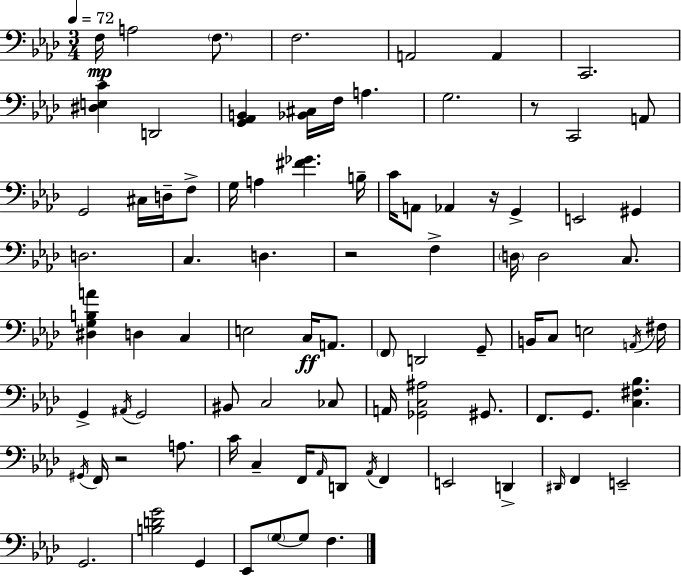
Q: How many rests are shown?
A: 4